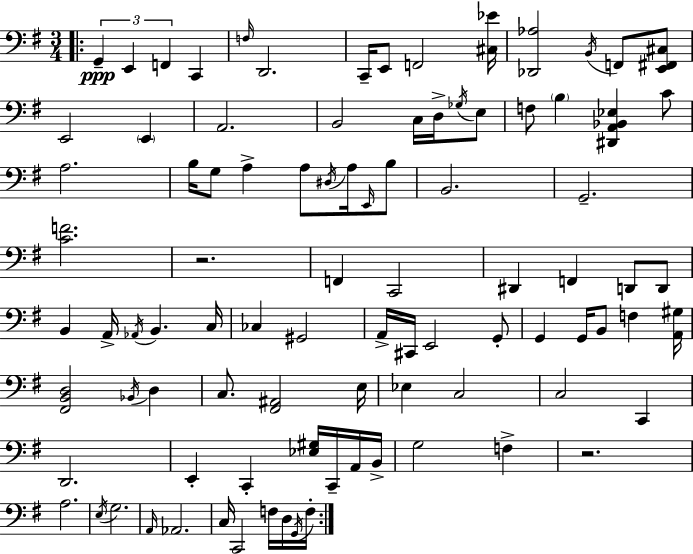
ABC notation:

X:1
T:
M:3/4
L:1/8
K:G clef=bass
|: (3!ppp!!tenuto!G,,2 E,,2 =F,,2 C,,2 | {=F,/2} D,,6 | !tenuto!C,,/2 E,, =F,,4 [^C,_E]/2 | [_D,,_A,]4 {/B,,/2} =F,, [E,,^F,,^C,] |
E,,4 E,,2 | A,,6 | B,,4 C,/2 !accent!D,/2 {/_G,/2} E, | =F, B,2 [^D,,A,,_B,,_E,]2 C |
A,6 | B,/2 G, !accent!A,2 A, {/^D,/2} A,/2 {E,,/2} B, | B,,6 | !tenuto!G,,6 |
[C=F]6 | z6 | =F,,2 C,,4 | ^D,,2 =F,,2 =D,, =D,, |
B,,2 !accent!A,,/2 {/_A,,/2} B,,3 C,/2 | _C,2 ^G,,4 | !accent!A,,/2 ^C,,/2 E,,4 .G,, | G,,2 G,,/2 B,, =F,2 [A,,^G,]/2 |
[F,,B,,D,]4 {/_B,,/2} D,2 | C,3/2 [F,,^A,,]4 E,/2 | _E,2 C,4 | C,4 C,,2 |
D,,6 | .E,,2 .C,,2 [_E,^G,]/2 !tenuto!C,,/2 A,,/2 !accent!B,,/2 | G,4 !accent!=F,2 | z6 |
A,6 | {/E,/2} G,6 | {A,,/2} _A,,6 | C,/2 C,,4 =F,/2 D,/2 {/G,,/2} .=F,/2 :|